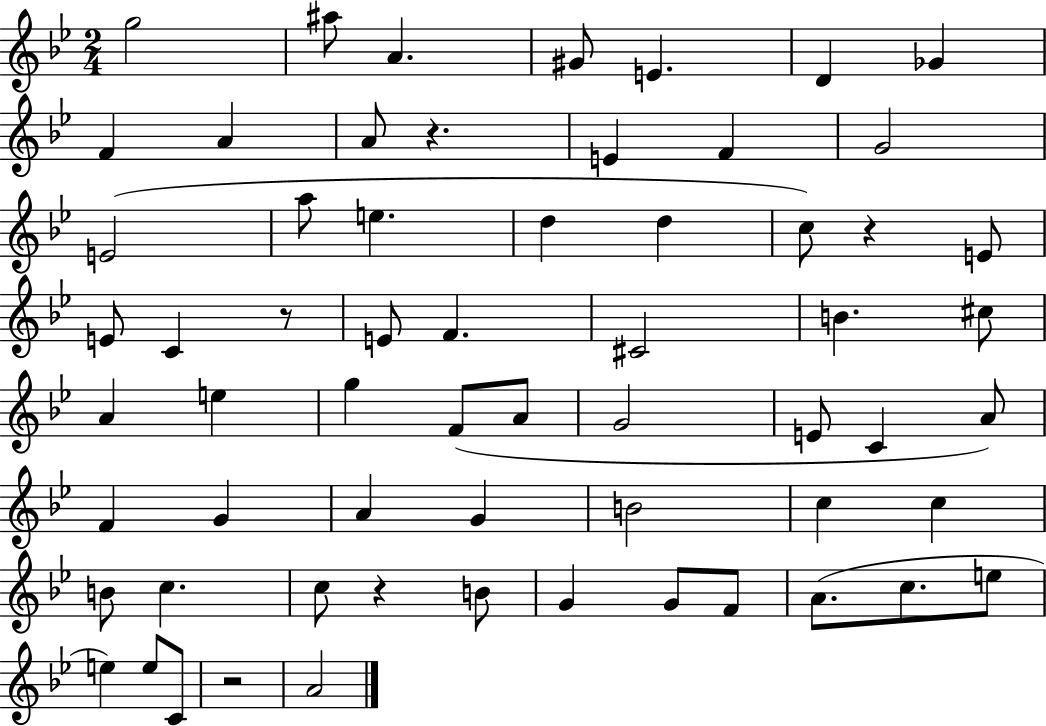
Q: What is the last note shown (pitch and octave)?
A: A4